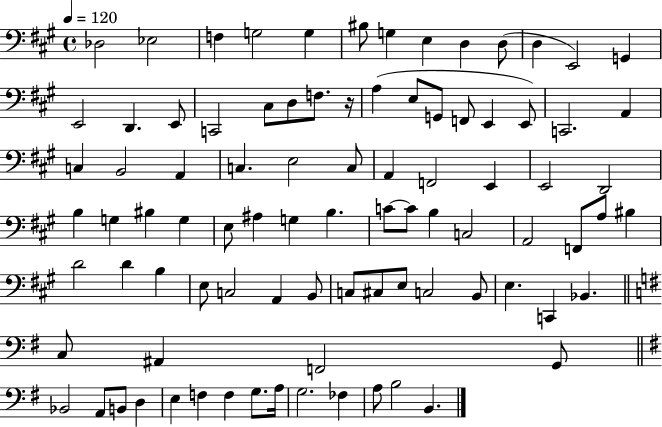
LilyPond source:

{
  \clef bass
  \time 4/4
  \defaultTimeSignature
  \key a \major
  \tempo 4 = 120
  des2 ees2 | f4 g2 g4 | bis8 g4 e4 d4 d8( | d4 e,2) g,4 | \break e,2 d,4. e,8 | c,2 cis8 d8 f8. r16 | a4( e8 g,8 f,8 e,4 e,8) | c,2. a,4 | \break c4 b,2 a,4 | c4. e2 c8 | a,4 f,2 e,4 | e,2 d,2 | \break b4 g4 bis4 g4 | e8 ais4 g4 b4. | c'8~ c'8 b4 c2 | a,2 f,8 a8 bis4 | \break d'2 d'4 b4 | e8 c2 a,4 b,8 | c8 cis8 e8 c2 b,8 | e4. c,4 bes,4. | \break \bar "||" \break \key e \minor c8 ais,4 f,2 g,8 | \bar "||" \break \key g \major bes,2 a,8 b,8 d4 | e4 f4 f4 g8. a16 | g2. fes4 | a8 b2 b,4. | \break \bar "|."
}